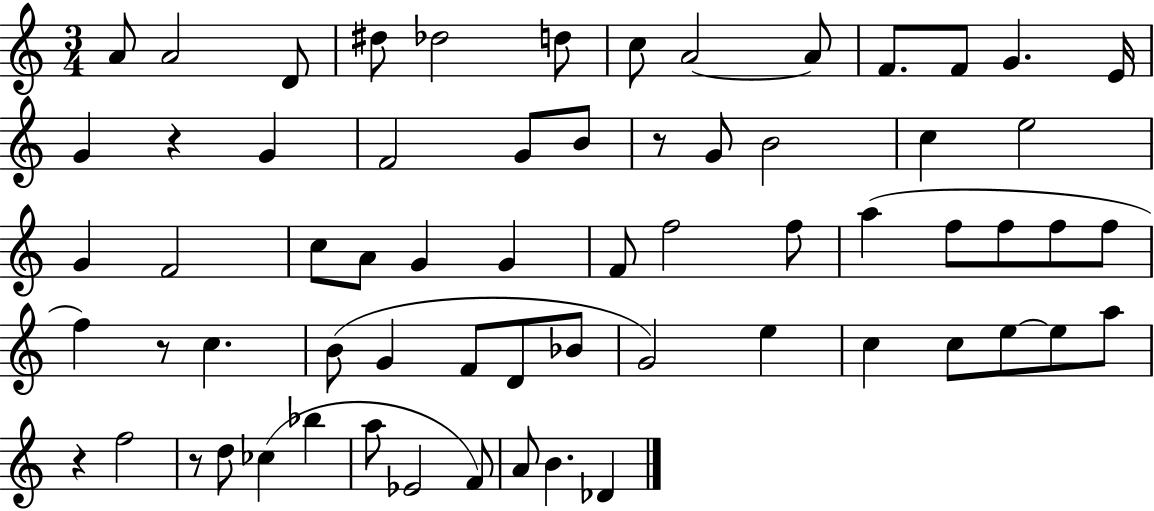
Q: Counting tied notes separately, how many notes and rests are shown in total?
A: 65